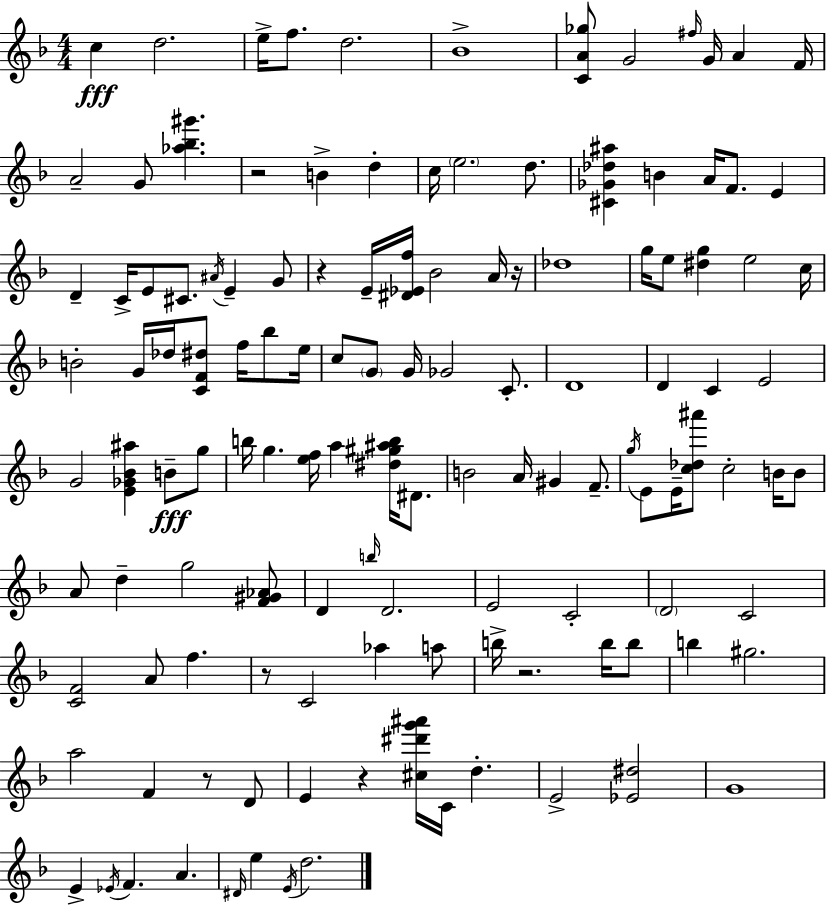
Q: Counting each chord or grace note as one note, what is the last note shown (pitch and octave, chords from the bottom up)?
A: D5